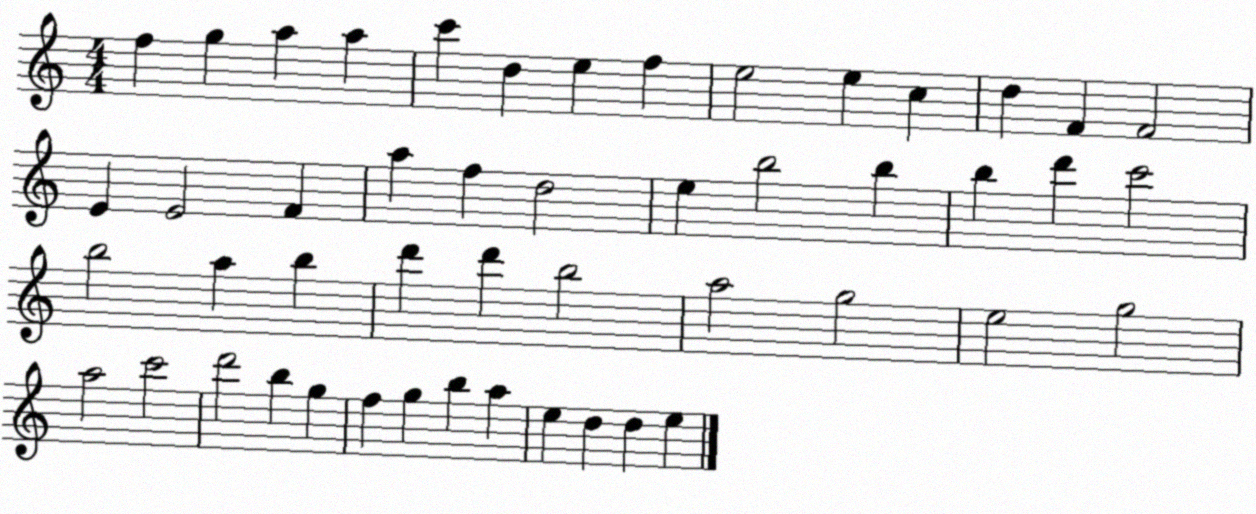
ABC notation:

X:1
T:
M:4/4
L:1/8
K:C
f2 g2 a2 a2 | c'2 d2 e2 f2 | e4 e2 c2 | d2 F2 F4 |
E2 E4 F2 | a2 f2 d4 | e2 b4 b2 | b2 d'2 c'4 |
b4 a2 b2 | d'2 d'2 b4 | a4 g4 | e4 g4 |
a4 c'4 | d'4 b2 g2 | f2 g2 b2 a2 | e2 d2 d2 e2 |]